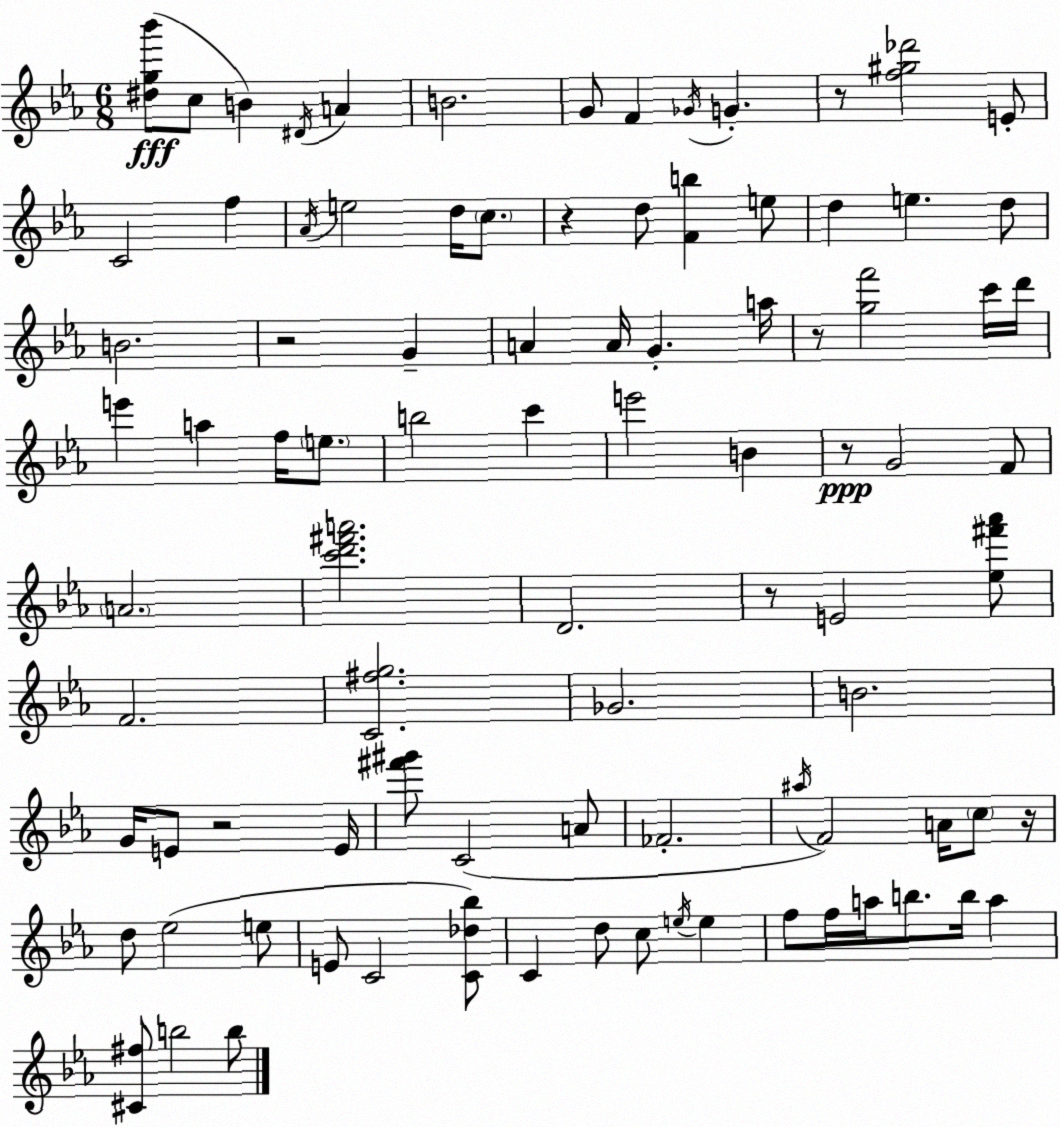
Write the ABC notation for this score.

X:1
T:
M:6/8
L:1/8
K:Eb
(!fff![^dgb'] c =B2) {/^D/2} =A2 | =B6 | G F2 {/_G/2} .=G3 | z [f^g_d']4 .=E |
C4 f2 | {/A/2} =e4 d/2 c3/2 | z2 d [F=b]2 =e | d2 =e3 d |
=B6 | z4 !tenuto!G2 | =A2 =A/2 .G3 =a/2 | z [gf']4 c'/2 d'/2 |
=e'2 =a2 f/2 =e3/2 | =b4 c'2 | =e'4 =B2 | !ppp!z G4 F |
=A6 | [c'd'^f'=a']6 | D6 | z =E4 [_e^f'a'] |
F6 | [C^fg]6 | _G6 | =B6 |
G/2 =E z4 =E/2 | [^f'^g'] (C4 =A | ._F6 | {/^a/2} F4) =A/2 c z/2 |
d (e4 =e | =E C4 [C_db]) | C2 d c {/=e/2} =e2 | f f/2 =a/2 =b3/2 =b/2 =a2 |
[^C^f] =b4 =b |]